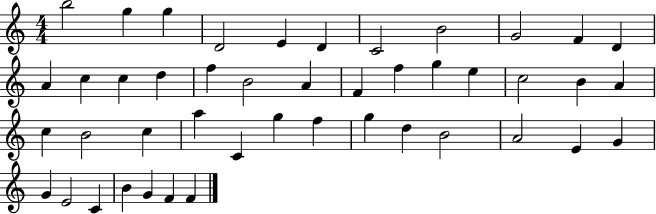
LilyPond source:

{
  \clef treble
  \numericTimeSignature
  \time 4/4
  \key c \major
  b''2 g''4 g''4 | d'2 e'4 d'4 | c'2 b'2 | g'2 f'4 d'4 | \break a'4 c''4 c''4 d''4 | f''4 b'2 a'4 | f'4 f''4 g''4 e''4 | c''2 b'4 a'4 | \break c''4 b'2 c''4 | a''4 c'4 g''4 f''4 | g''4 d''4 b'2 | a'2 e'4 g'4 | \break g'4 e'2 c'4 | b'4 g'4 f'4 f'4 | \bar "|."
}